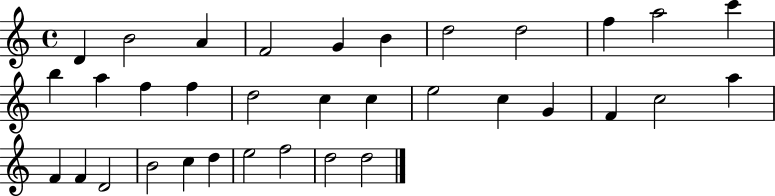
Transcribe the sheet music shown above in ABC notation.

X:1
T:
M:C
L:1/8
K:C
D2 B4 A2 | F4 G2 B2 | d4 d4 | f2 a4 c'2 |
b2 a2 f2 f2 | d4 c2 c2 | e4 c2 G2 | F2 c4 a2 |
F2 F2 D4 | B4 c2 d2 | e4 f4 | d4 d4 |]